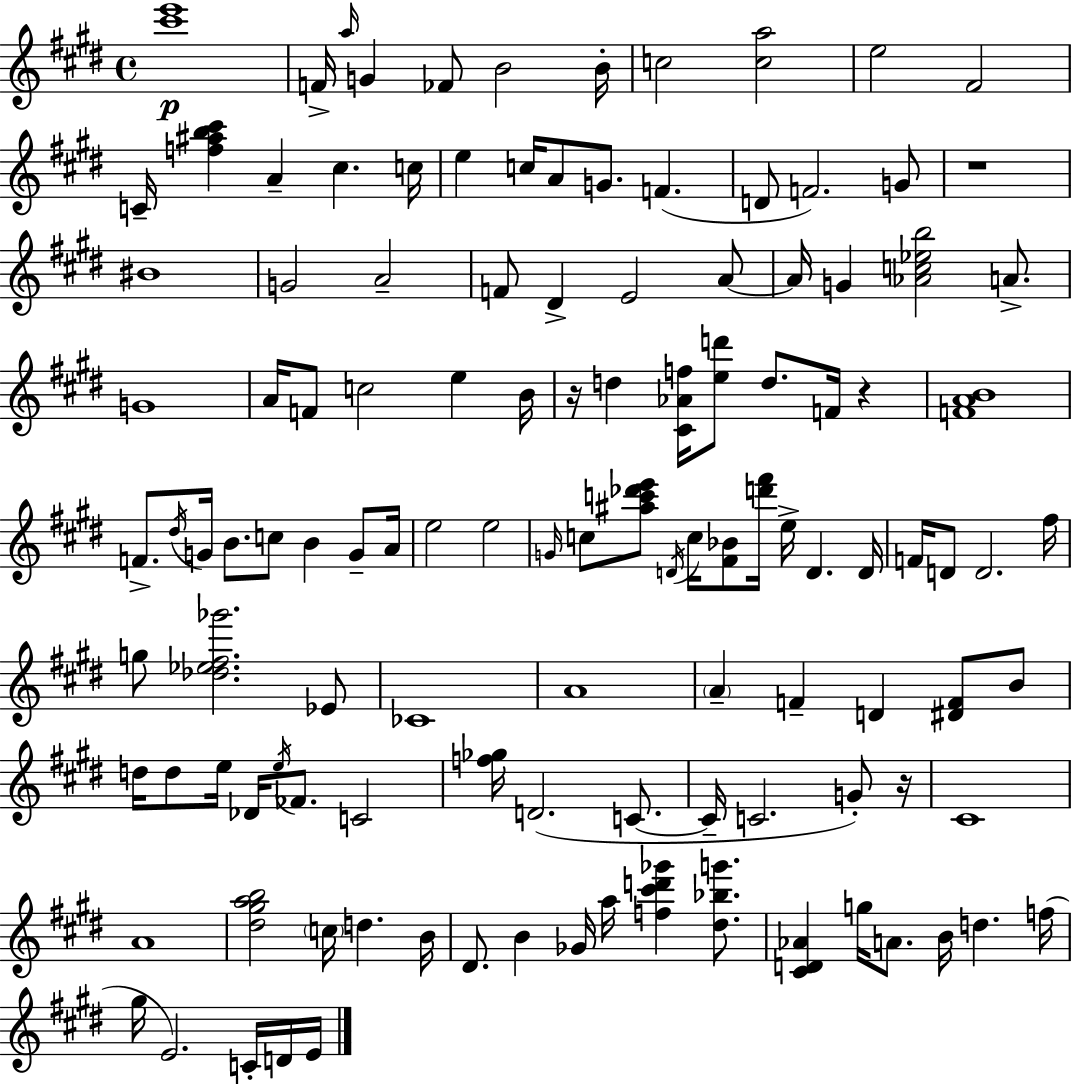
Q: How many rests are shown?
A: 4